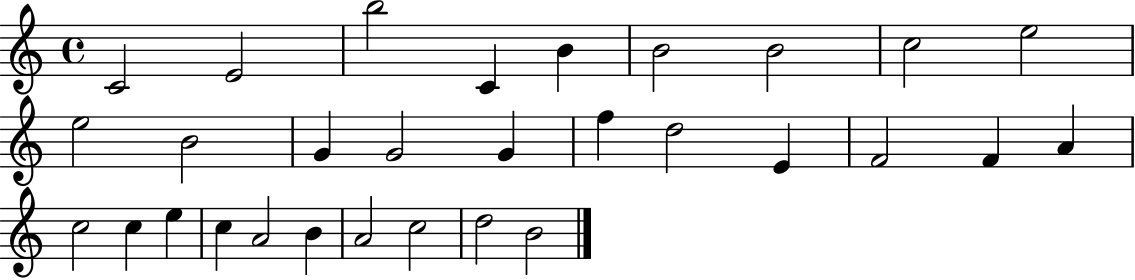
{
  \clef treble
  \time 4/4
  \defaultTimeSignature
  \key c \major
  c'2 e'2 | b''2 c'4 b'4 | b'2 b'2 | c''2 e''2 | \break e''2 b'2 | g'4 g'2 g'4 | f''4 d''2 e'4 | f'2 f'4 a'4 | \break c''2 c''4 e''4 | c''4 a'2 b'4 | a'2 c''2 | d''2 b'2 | \break \bar "|."
}